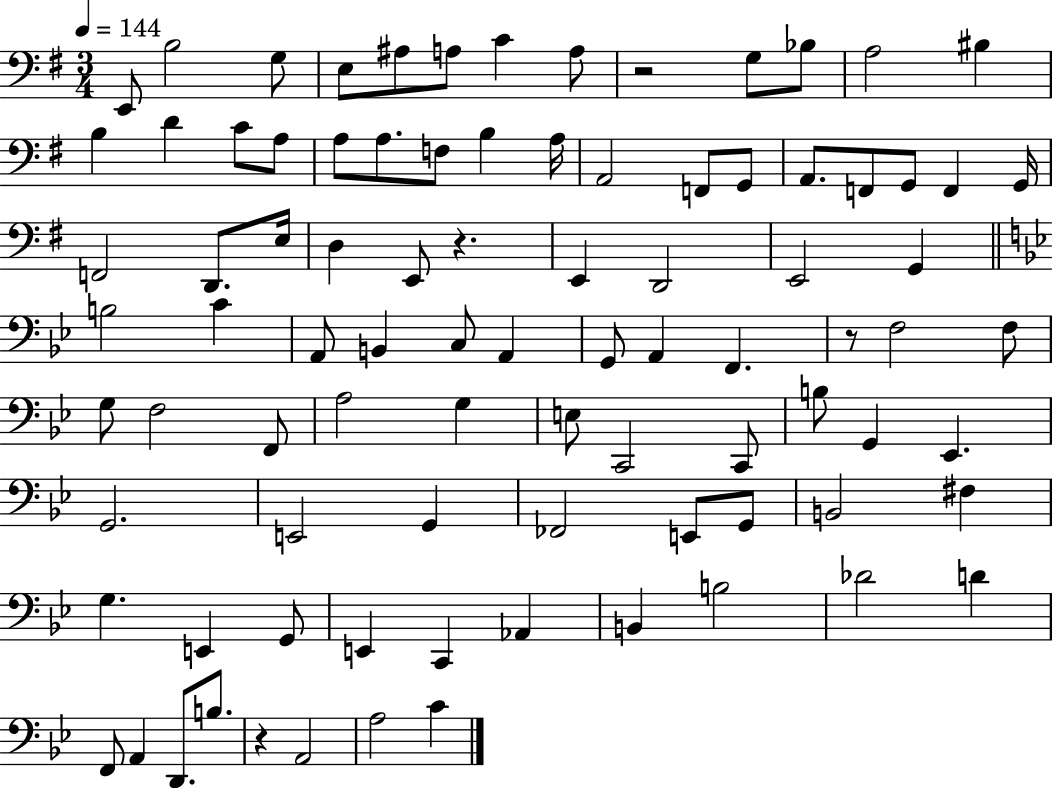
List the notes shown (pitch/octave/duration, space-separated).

E2/e B3/h G3/e E3/e A#3/e A3/e C4/q A3/e R/h G3/e Bb3/e A3/h B#3/q B3/q D4/q C4/e A3/e A3/e A3/e. F3/e B3/q A3/s A2/h F2/e G2/e A2/e. F2/e G2/e F2/q G2/s F2/h D2/e. E3/s D3/q E2/e R/q. E2/q D2/h E2/h G2/q B3/h C4/q A2/e B2/q C3/e A2/q G2/e A2/q F2/q. R/e F3/h F3/e G3/e F3/h F2/e A3/h G3/q E3/e C2/h C2/e B3/e G2/q Eb2/q. G2/h. E2/h G2/q Fb2/h E2/e G2/e B2/h F#3/q G3/q. E2/q G2/e E2/q C2/q Ab2/q B2/q B3/h Db4/h D4/q F2/e A2/q D2/e. B3/e. R/q A2/h A3/h C4/q